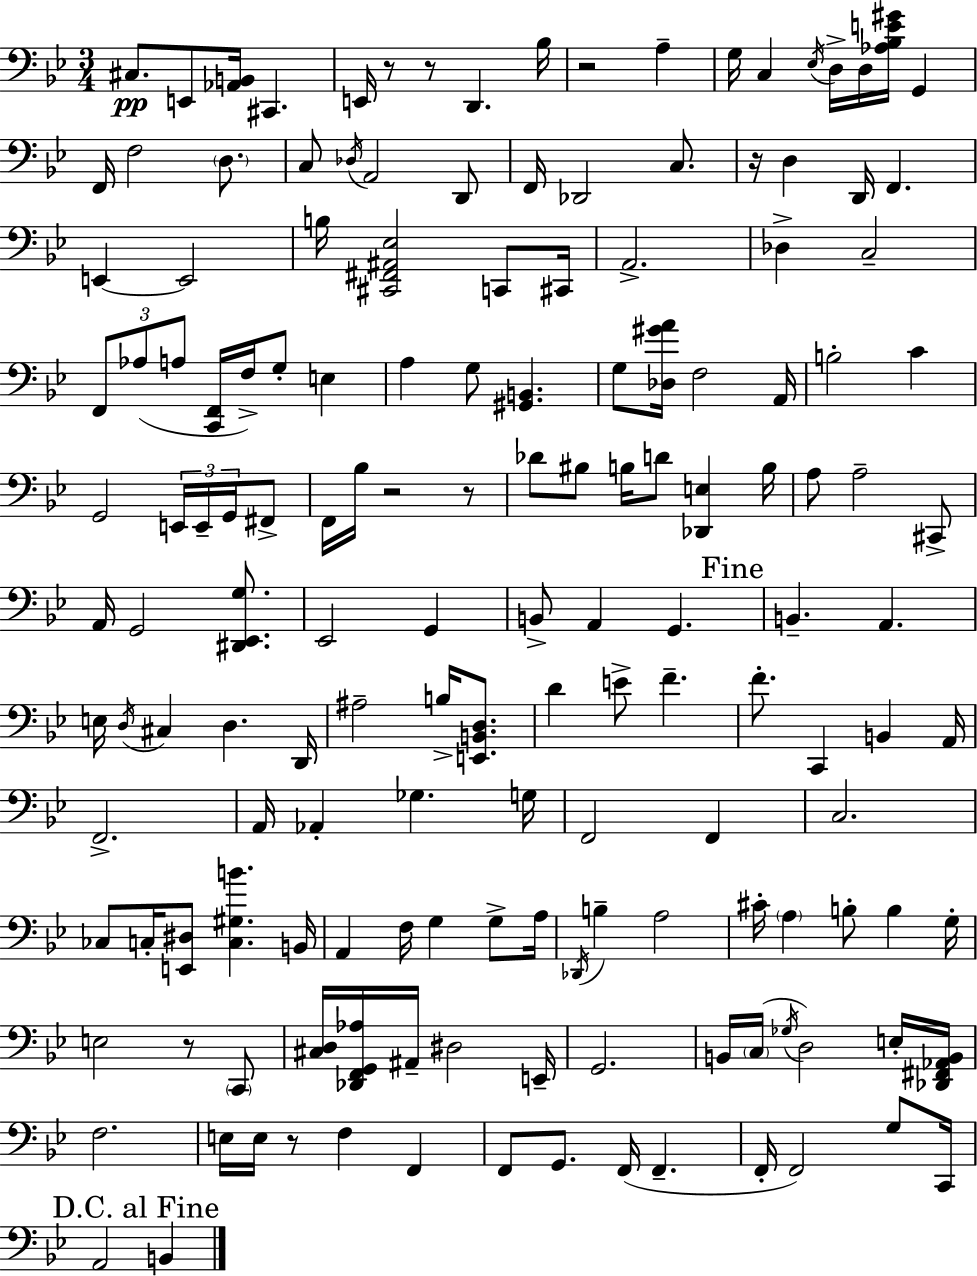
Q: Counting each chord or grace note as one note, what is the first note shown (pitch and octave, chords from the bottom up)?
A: C#3